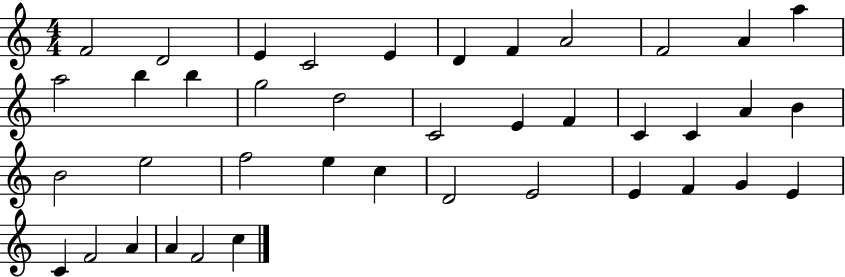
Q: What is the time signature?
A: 4/4